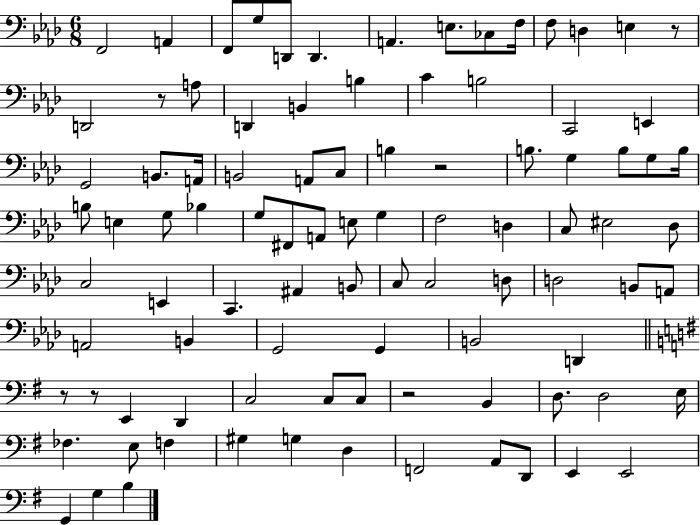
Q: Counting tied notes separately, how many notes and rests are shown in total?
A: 94